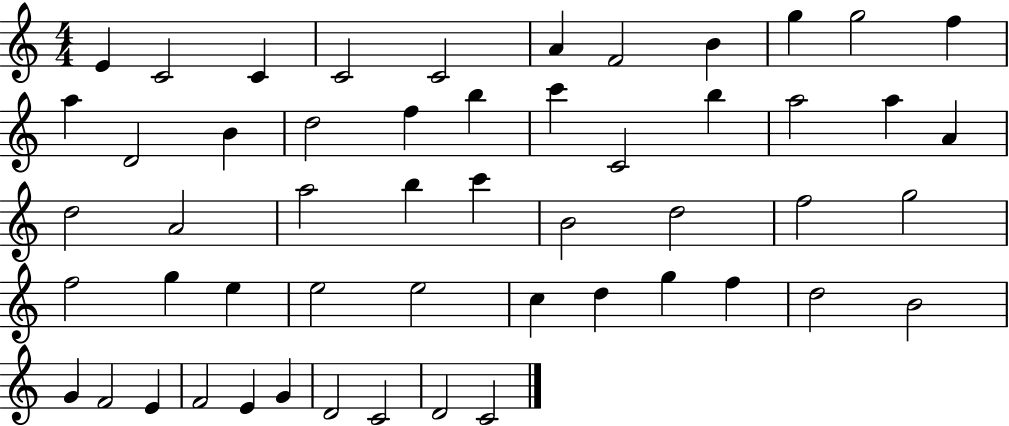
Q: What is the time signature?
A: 4/4